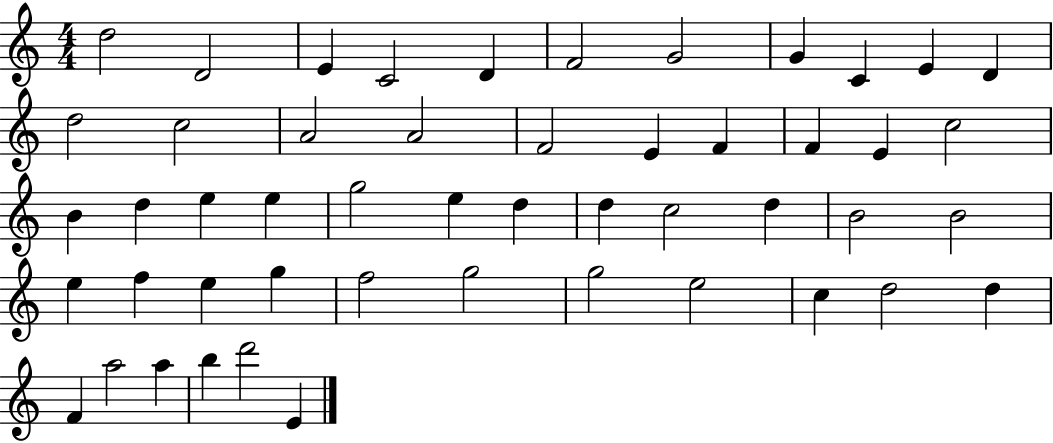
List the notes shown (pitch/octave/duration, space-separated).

D5/h D4/h E4/q C4/h D4/q F4/h G4/h G4/q C4/q E4/q D4/q D5/h C5/h A4/h A4/h F4/h E4/q F4/q F4/q E4/q C5/h B4/q D5/q E5/q E5/q G5/h E5/q D5/q D5/q C5/h D5/q B4/h B4/h E5/q F5/q E5/q G5/q F5/h G5/h G5/h E5/h C5/q D5/h D5/q F4/q A5/h A5/q B5/q D6/h E4/q